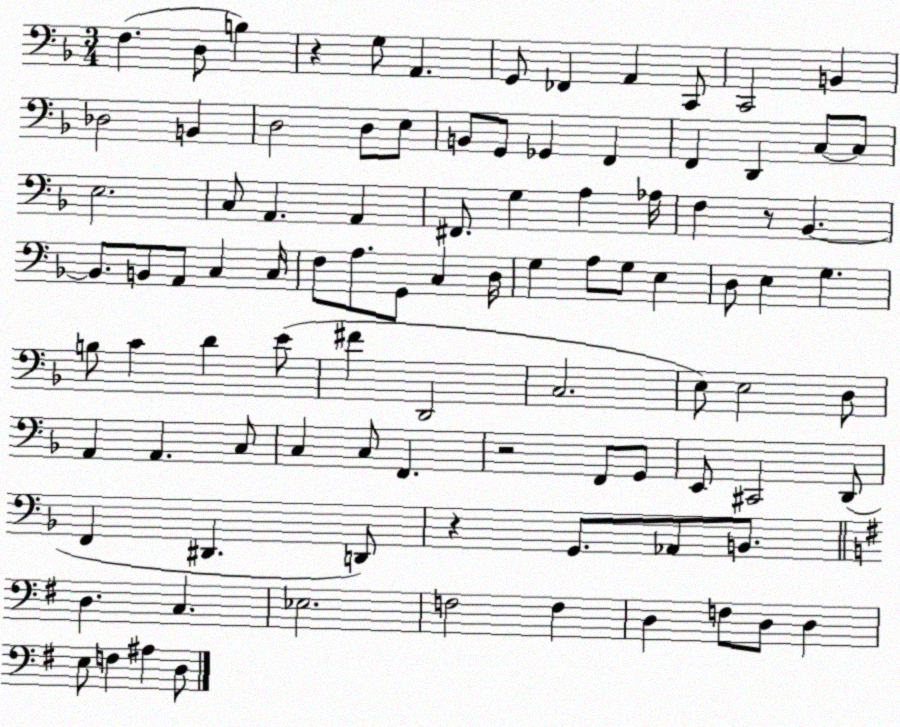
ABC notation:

X:1
T:
M:3/4
L:1/8
K:F clef=bass
(F,3 D, =B,2) | z2 G, A,,3 | G,, _F,,2 A,,2 C,, | C,,4 =B,,2 |
_D,4 =B,,2 | D,4 D, E, | =B,, G,, _G,,2 F,,2 | F,,2 D,,2 C,- C, |
E,6 | C, A,,3 A,,2 | ^F,,3/2 G,2 A,2 _A,/2 | F,2 z B,,3- |
B,,3/2 =B,, A,, C,2 C,/2 | F, A,3/2 G,, C,2 D,/2 | G,2 A, G, E,2 | D, E,2 G,3 |
=B, C2 D2 (E | ^F2 D,,4 | C,6 | E,) E,4 D, |
A,,2 A,,3 C, | C,2 C, F,,3 | z4 F,, G,, | E,, ^C,,4 (D,, |
F,,2 ^D,,3 =D,,) | z2 G,,3/2 _A,, =B,,3/2 ||
K:G clef=bass
D,3 C,3 | _E,6 | =F,4 =F,2 | D,2 =F, D, D,2 |
E, =F,2 ^A,2 D, |]